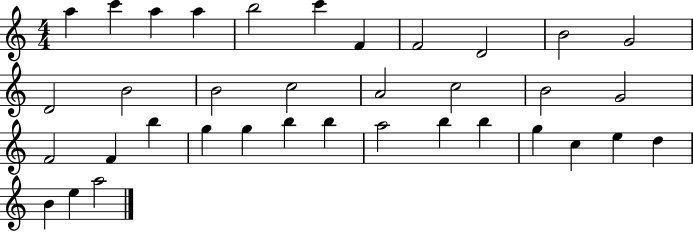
A5/q C6/q A5/q A5/q B5/h C6/q F4/q F4/h D4/h B4/h G4/h D4/h B4/h B4/h C5/h A4/h C5/h B4/h G4/h F4/h F4/q B5/q G5/q G5/q B5/q B5/q A5/h B5/q B5/q G5/q C5/q E5/q D5/q B4/q E5/q A5/h